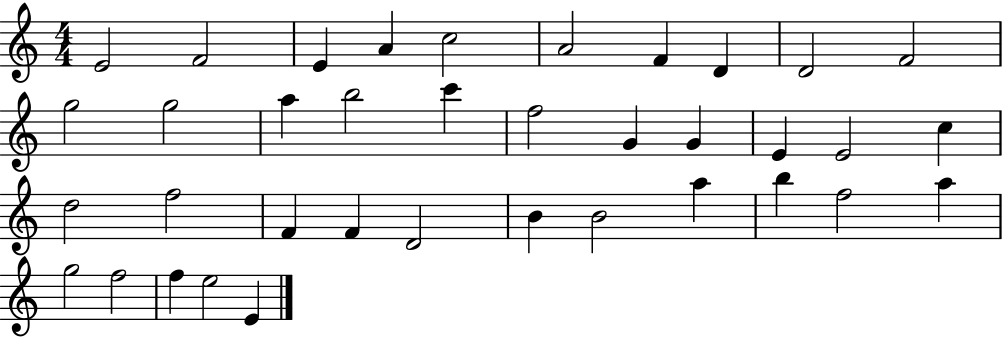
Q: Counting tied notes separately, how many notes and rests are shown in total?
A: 37